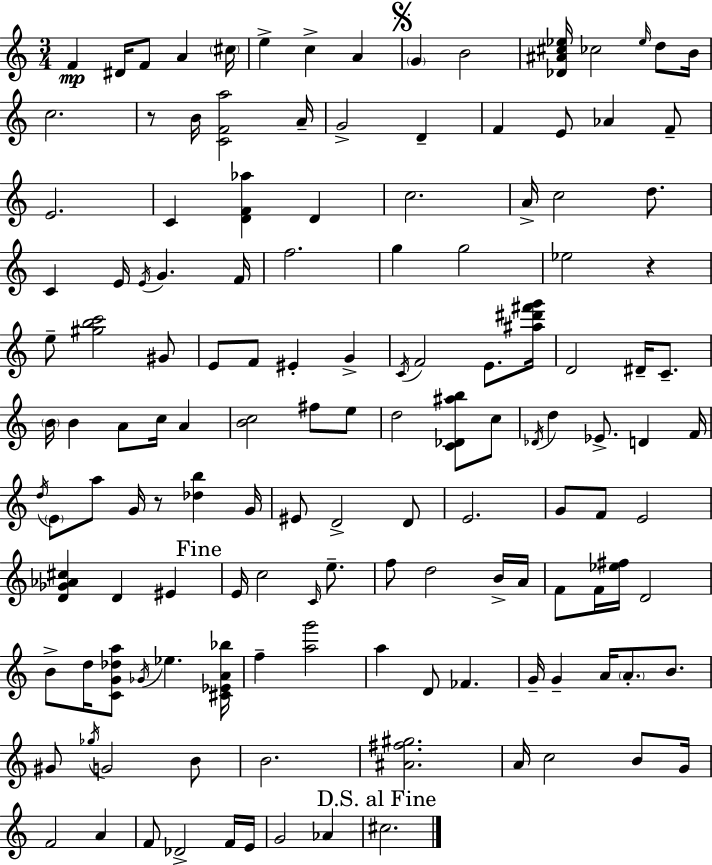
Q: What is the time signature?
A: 3/4